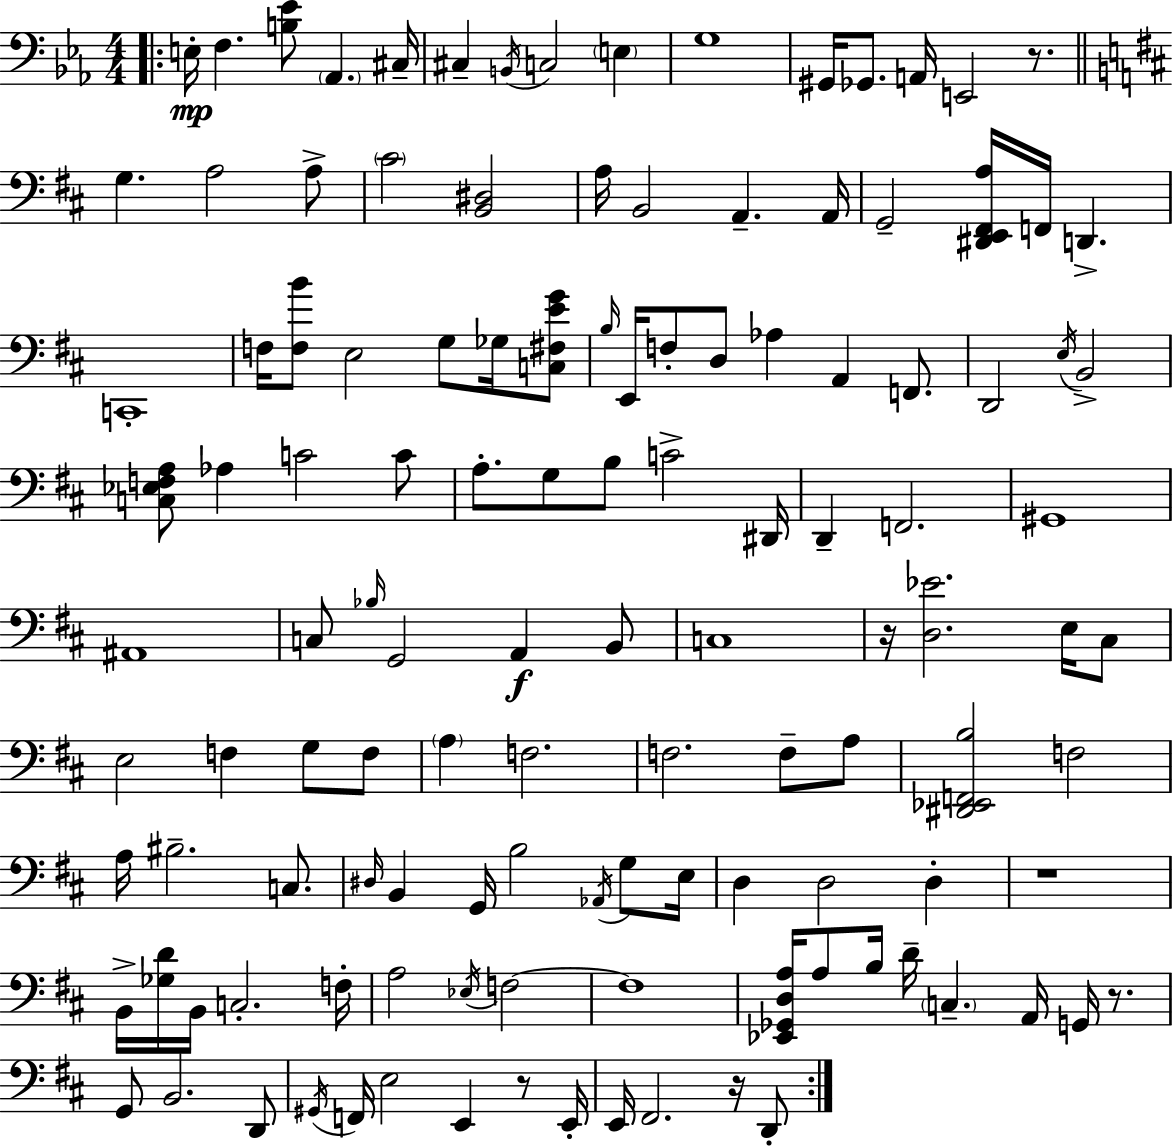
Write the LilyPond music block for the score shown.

{
  \clef bass
  \numericTimeSignature
  \time 4/4
  \key c \minor
  \repeat volta 2 { \bar ".|:" e16-.\mp f4. <b ees'>8 \parenthesize aes,4. cis16-- | cis4-- \acciaccatura { b,16 } c2 \parenthesize e4 | g1 | gis,16 ges,8. a,16 e,2 r8. | \break \bar "||" \break \key d \major g4. a2 a8-> | \parenthesize cis'2 <b, dis>2 | a16 b,2 a,4.-- a,16 | g,2-- <dis, e, fis, a>16 f,16 d,4.-> | \break c,1-. | f16 <f b'>8 e2 g8 ges16 <c fis e' g'>8 | \grace { b16 } e,16 f8-. d8 aes4 a,4 f,8. | d,2 \acciaccatura { e16 } b,2-> | \break <c ees f a>8 aes4 c'2 c'8 | a8.-. g8 b8 c'2-> dis,16 | d,4-- f,2. | gis,1 | \break ais,1 | c8 \grace { bes16 } g,2 a,4\f b,8 | c1 | r16 <d ees'>2. e16 cis8 | \break e2 f4 g8 f8 | \parenthesize a4 f2. | f2. f8-- a8 | <dis, ees, f, b>2 f2 | \break a16 bis2.-- c8. | \grace { dis16 } b,4 g,16 b2 \acciaccatura { aes,16 } g8 e16 | d4 d2 d4-. | r1 | \break b,16-> <ges d'>16 b,16 c2.-. f16-. | a2 \acciaccatura { ees16 } f2~ | f1 | <ees, ges, d a>16 a8 b16 d'16-- \parenthesize c4.-- a,16 g,16 r8. | \break g,8 b,2. d,8 | \acciaccatura { gis,16 } f,16 e2 e,4 r8 e,16-. | e,16 fis,2. r16 d,8-. | }
}